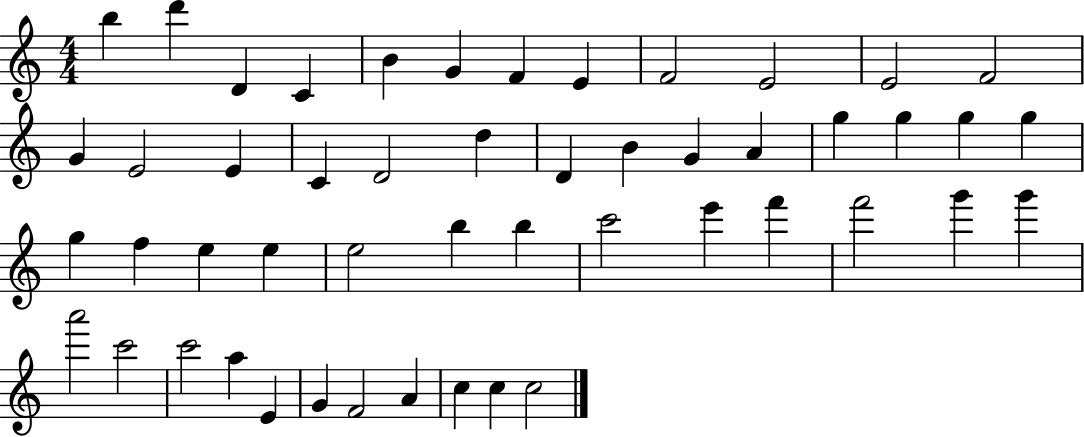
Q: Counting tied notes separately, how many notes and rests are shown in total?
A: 50